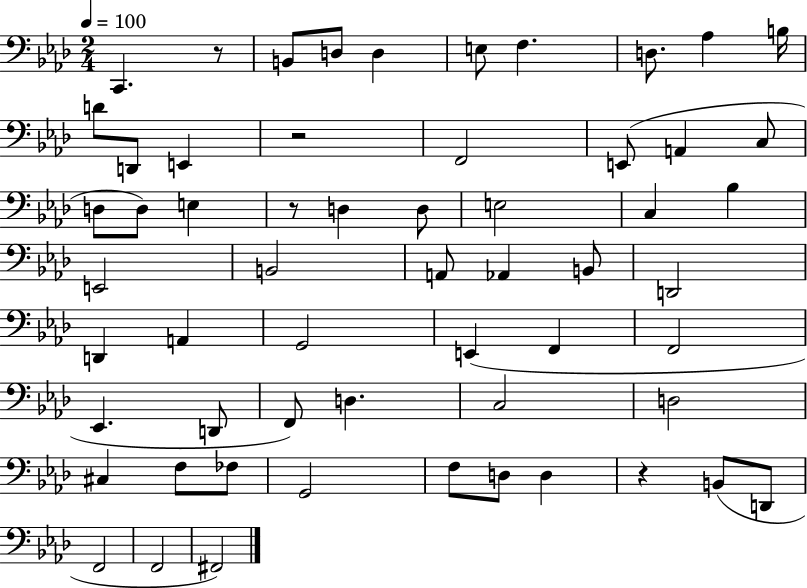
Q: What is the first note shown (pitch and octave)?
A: C2